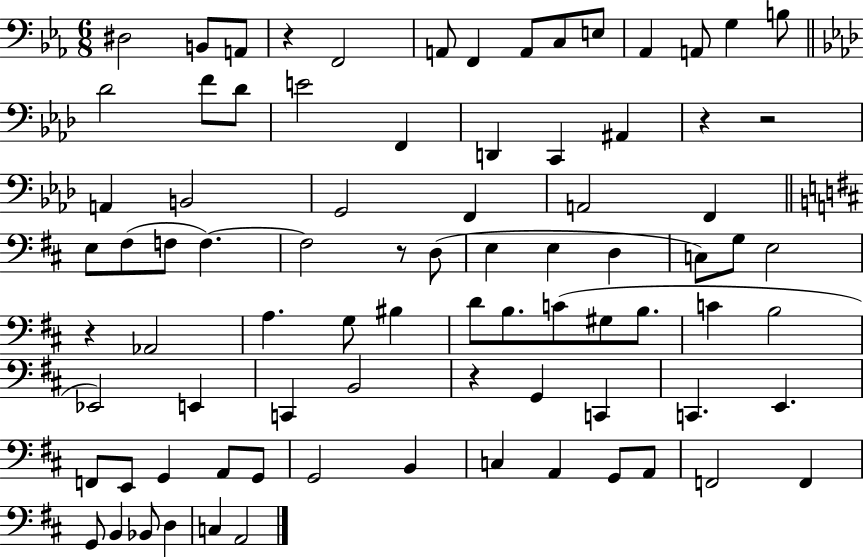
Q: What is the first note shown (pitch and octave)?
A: D#3